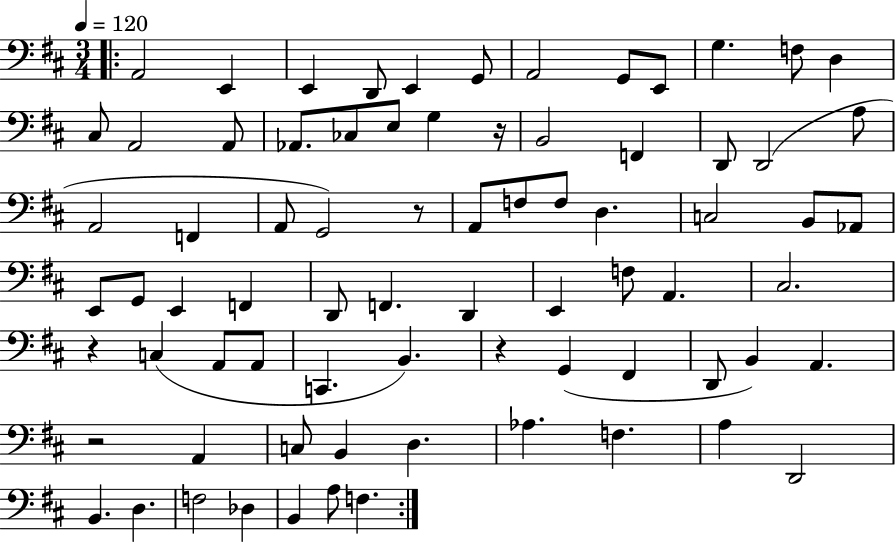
A2/h E2/q E2/q D2/e E2/q G2/e A2/h G2/e E2/e G3/q. F3/e D3/q C#3/e A2/h A2/e Ab2/e. Cb3/e E3/e G3/q R/s B2/h F2/q D2/e D2/h A3/e A2/h F2/q A2/e G2/h R/e A2/e F3/e F3/e D3/q. C3/h B2/e Ab2/e E2/e G2/e E2/q F2/q D2/e F2/q. D2/q E2/q F3/e A2/q. C#3/h. R/q C3/q A2/e A2/e C2/q. B2/q. R/q G2/q F#2/q D2/e B2/q A2/q. R/h A2/q C3/e B2/q D3/q. Ab3/q. F3/q. A3/q D2/h B2/q. D3/q. F3/h Db3/q B2/q A3/e F3/q.